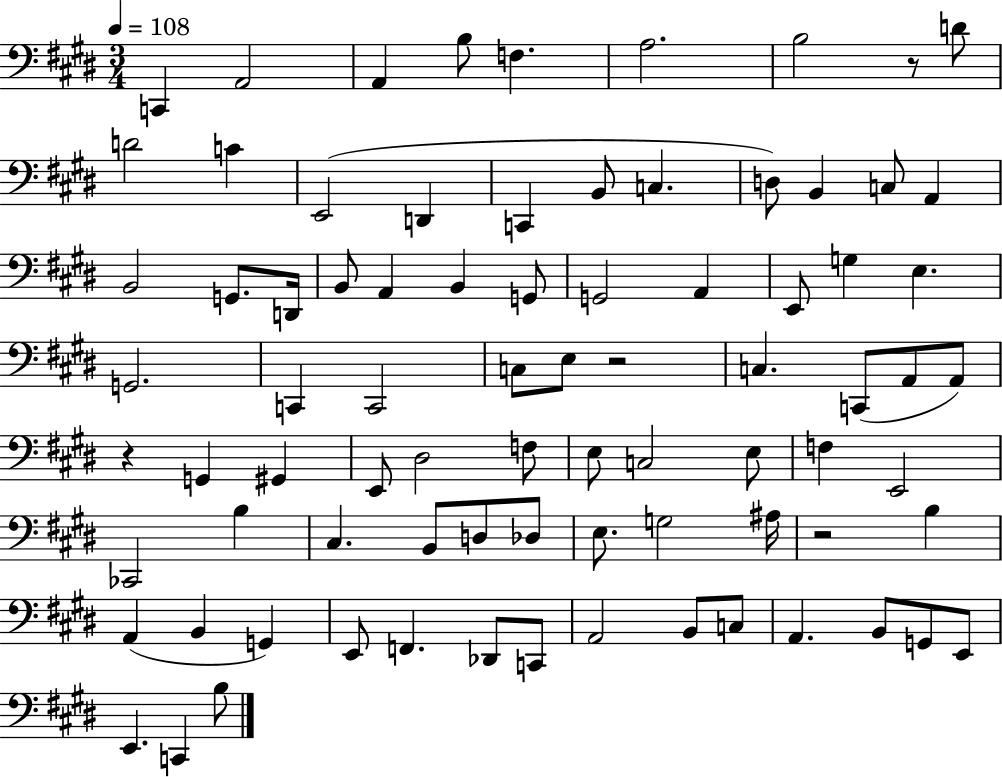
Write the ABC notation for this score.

X:1
T:
M:3/4
L:1/8
Q:1/4=108
K:E clef=bass
=C,,2 A,,4 | A,,2 B, =F,3 | A,6 | B,4 z =D |
=D4 =C2 | (E,,4 =D,,2 | =C,,2 B,, =C,3 | =D,) B,,2 =C, A,,2 |
B,,4 =G,,3/2 =D,,/2 | B,, A,,2 B,,2 =G,, | =G,,4 A,,2 | E,, =G,2 E,3 |
=G,,6 | =C,,2 =C,,4 | =C, E, z4 | =C,3 (=C,, A,, A,,) |
z2 =G,,2 ^G,,2 | E,, D,4 =F, | E, =C,4 E, | =F,2 E,,4 |
_C,,4 B,2 | C,3 B,, =D, _D, | E,3/2 =G,4 ^A,/2 | z4 B,2 |
(A,,2 B,,2 =G,,2) | E,, =F,,3 _D,, =C,, | A,,4 B,, =C, | A,,3 B,, =G,, E,, |
E,,3 =C,,2 B, |]